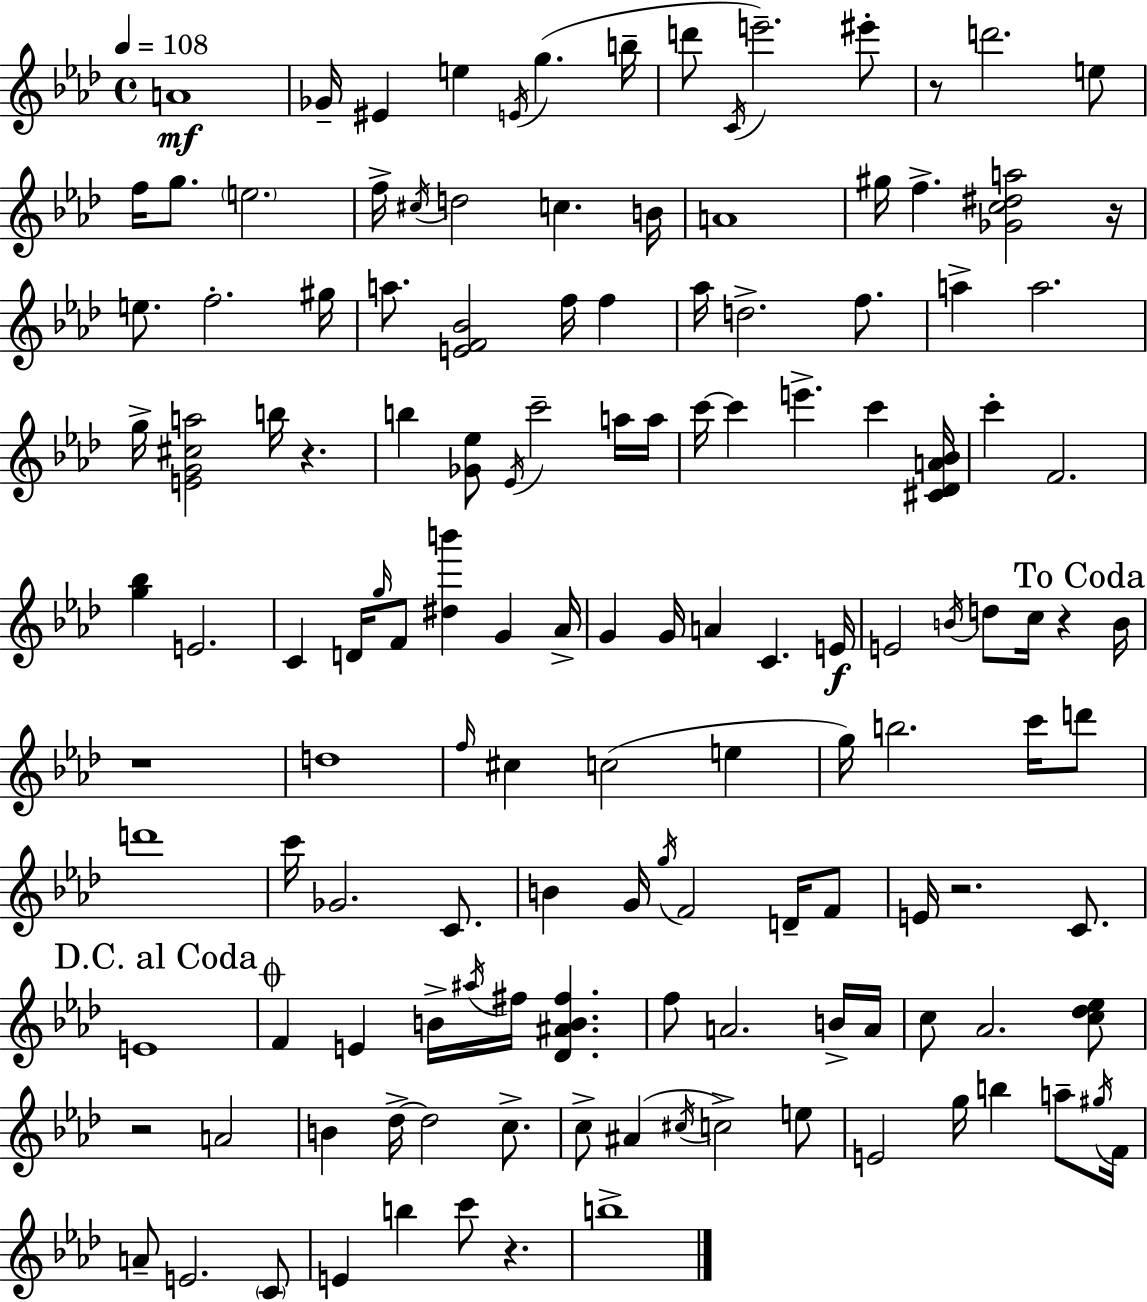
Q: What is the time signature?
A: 4/4